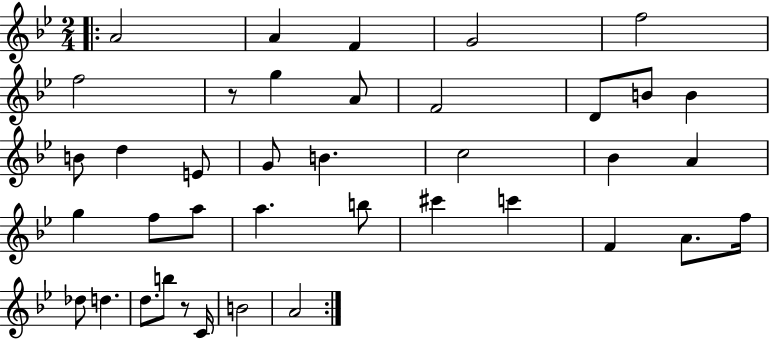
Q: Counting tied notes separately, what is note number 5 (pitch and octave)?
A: F5